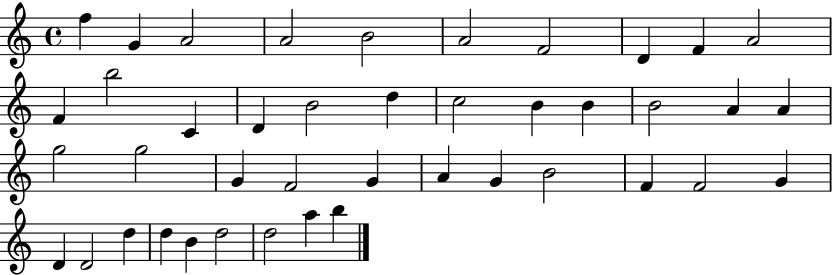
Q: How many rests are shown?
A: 0